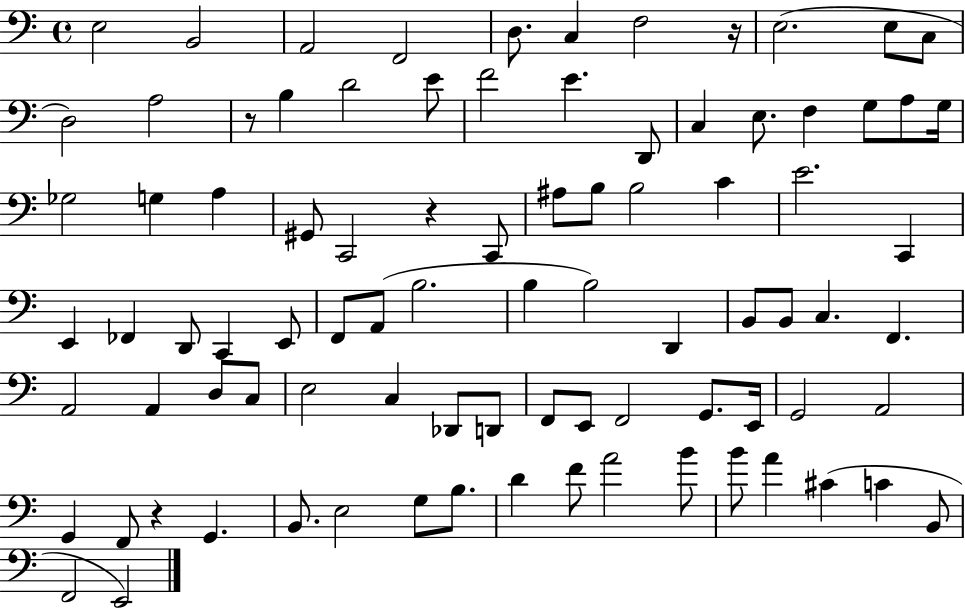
E3/h B2/h A2/h F2/h D3/e. C3/q F3/h R/s E3/h. E3/e C3/e D3/h A3/h R/e B3/q D4/h E4/e F4/h E4/q. D2/e C3/q E3/e. F3/q G3/e A3/e G3/s Gb3/h G3/q A3/q G#2/e C2/h R/q C2/e A#3/e B3/e B3/h C4/q E4/h. C2/q E2/q Fb2/q D2/e C2/q E2/e F2/e A2/e B3/h. B3/q B3/h D2/q B2/e B2/e C3/q. F2/q. A2/h A2/q D3/e C3/e E3/h C3/q Db2/e D2/e F2/e E2/e F2/h G2/e. E2/s G2/h A2/h G2/q F2/e R/q G2/q. B2/e. E3/h G3/e B3/e. D4/q F4/e A4/h B4/e B4/e A4/q C#4/q C4/q B2/e F2/h E2/h